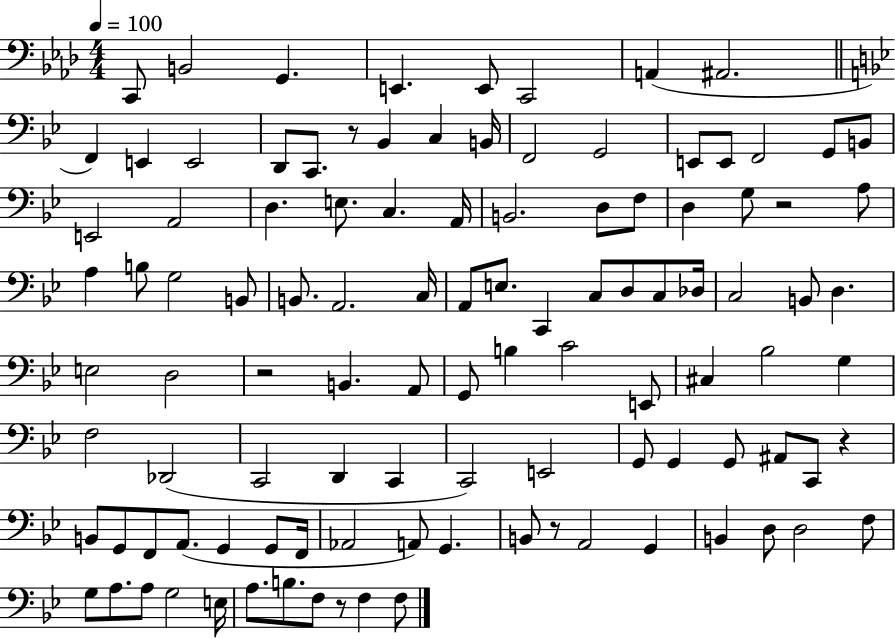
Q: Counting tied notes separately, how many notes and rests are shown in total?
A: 108